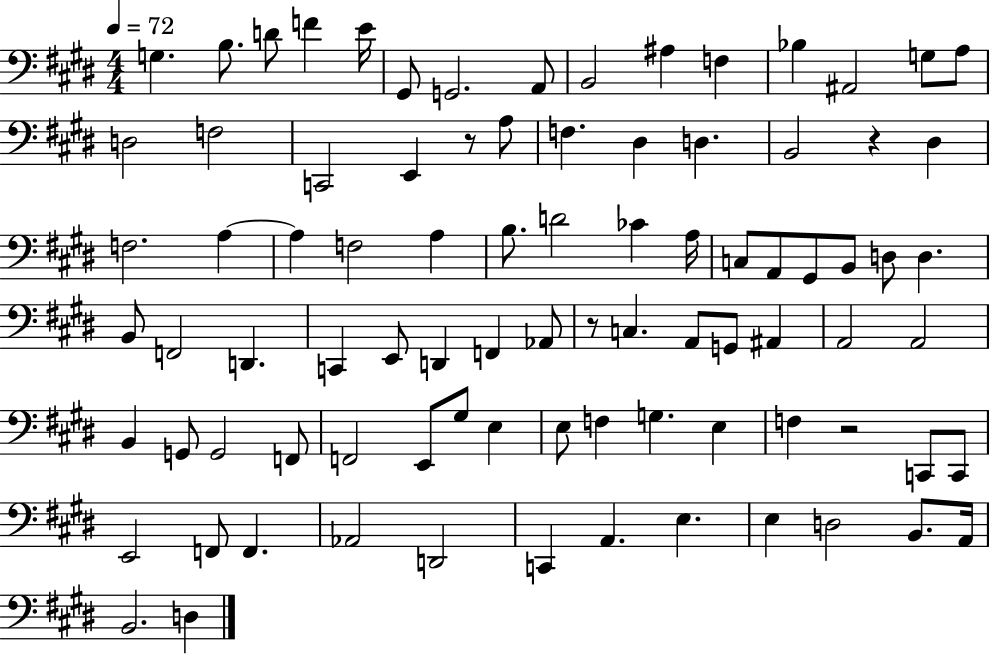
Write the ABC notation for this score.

X:1
T:
M:4/4
L:1/8
Q:1/4=72
K:E clef=bass
=G,3 B,3/2 =D =F2 E/2 | G,, =G,,6 A,, | B,,4 ^A,2 =F,2 | _B,2 ^A,,4 =G, =A, |
=D,4 =F,4 | =C,,4 E,,2 z A, | =F,3 D,2 =D,3 | B,,4 z2 D,2 |
=F,6 A,2- | A,2 =F,4 A,2 | B,3/2 =D4 _C2 A,/2 | =C, A,, G,, B,, =D, =D,3 |
B,, =F,,4 =D,,3 | =C,,2 E,, =D,,2 =F,,2 _A,, | z =C,3 A,, =G,, ^A,,2 | A,,4 A,,4 |
B,,2 =G,, =G,,4 =F,, | =F,,4 E,, G, E,2 | E, =F,2 =G,3 E,2 | =F,2 z4 =C,, =C,, |
E,,4 =F,, =F,,3 | _A,,4 =D,,4 | =C,,2 A,,3 E,3 | E,2 =D,4 B,,3/2 A,,/2 |
B,,6 =D,2 |]